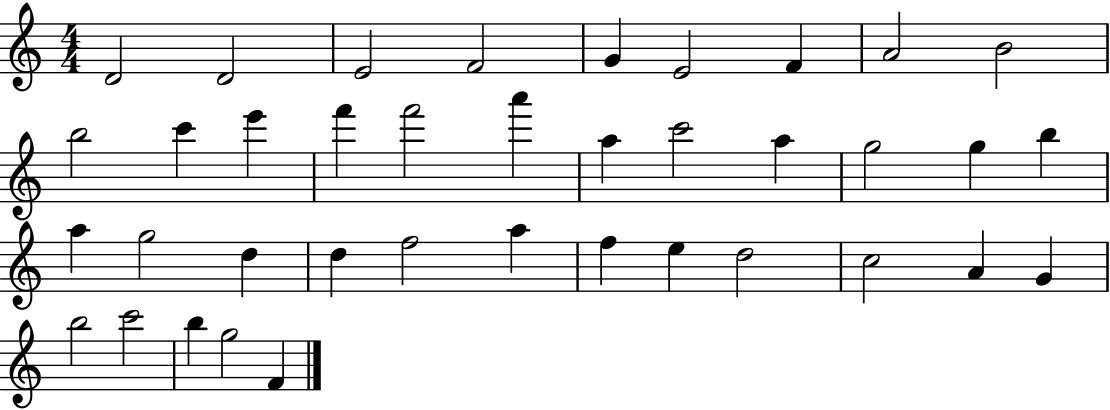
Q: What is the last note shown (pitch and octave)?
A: F4